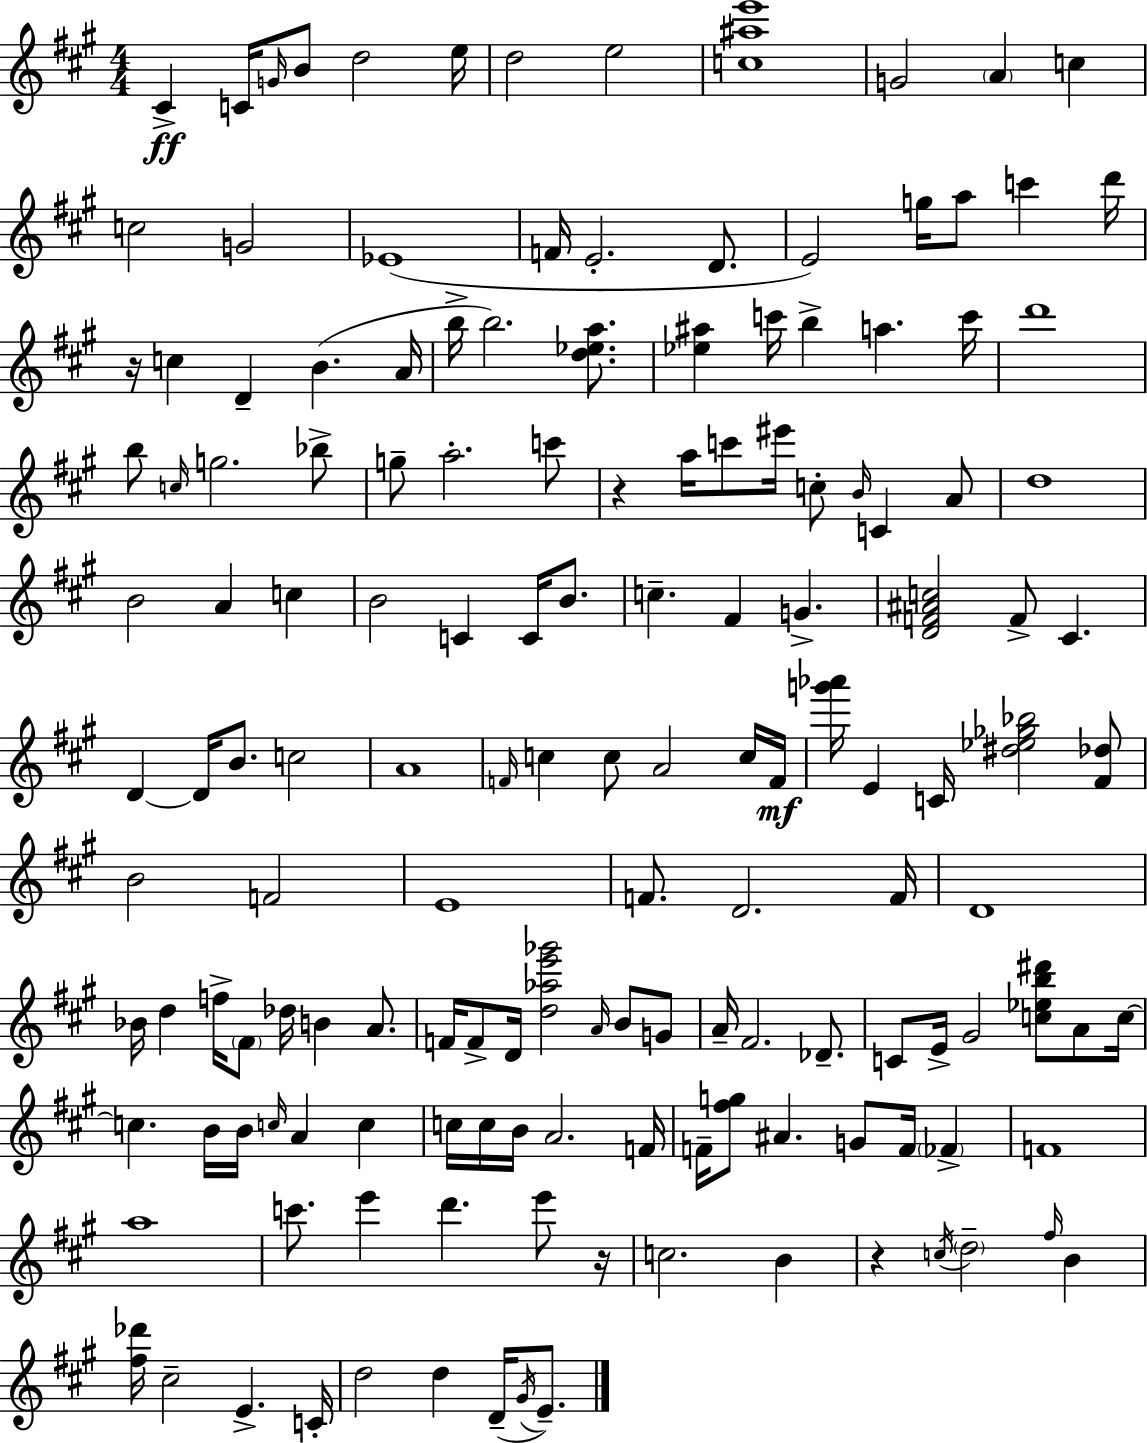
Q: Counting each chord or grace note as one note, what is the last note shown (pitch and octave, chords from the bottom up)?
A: E4